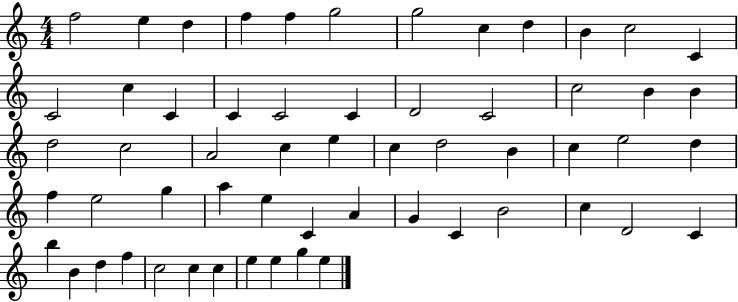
F5/h E5/q D5/q F5/q F5/q G5/h G5/h C5/q D5/q B4/q C5/h C4/q C4/h C5/q C4/q C4/q C4/h C4/q D4/h C4/h C5/h B4/q B4/q D5/h C5/h A4/h C5/q E5/q C5/q D5/h B4/q C5/q E5/h D5/q F5/q E5/h G5/q A5/q E5/q C4/q A4/q G4/q C4/q B4/h C5/q D4/h C4/q B5/q B4/q D5/q F5/q C5/h C5/q C5/q E5/q E5/q G5/q E5/q